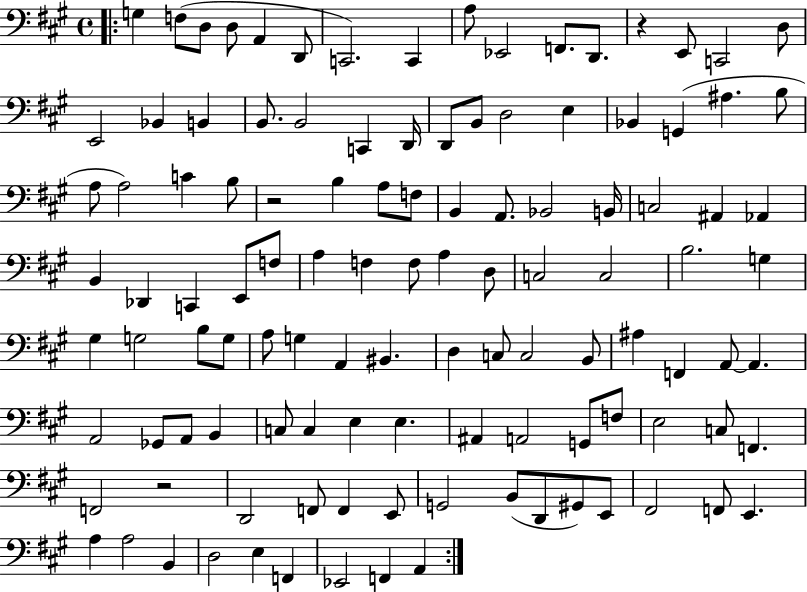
G3/q F3/e D3/e D3/e A2/q D2/e C2/h. C2/q A3/e Eb2/h F2/e. D2/e. R/q E2/e C2/h D3/e E2/h Bb2/q B2/q B2/e. B2/h C2/q D2/s D2/e B2/e D3/h E3/q Bb2/q G2/q A#3/q. B3/e A3/e A3/h C4/q B3/e R/h B3/q A3/e F3/e B2/q A2/e. Bb2/h B2/s C3/h A#2/q Ab2/q B2/q Db2/q C2/q E2/e F3/e A3/q F3/q F3/e A3/q D3/e C3/h C3/h B3/h. G3/q G#3/q G3/h B3/e G3/e A3/e G3/q A2/q B#2/q. D3/q C3/e C3/h B2/e A#3/q F2/q A2/e A2/q. A2/h Gb2/e A2/e B2/q C3/e C3/q E3/q E3/q. A#2/q A2/h G2/e F3/e E3/h C3/e F2/q. F2/h R/h D2/h F2/e F2/q E2/e G2/h B2/e D2/e G#2/e E2/e F#2/h F2/e E2/q. A3/q A3/h B2/q D3/h E3/q F2/q Eb2/h F2/q A2/q